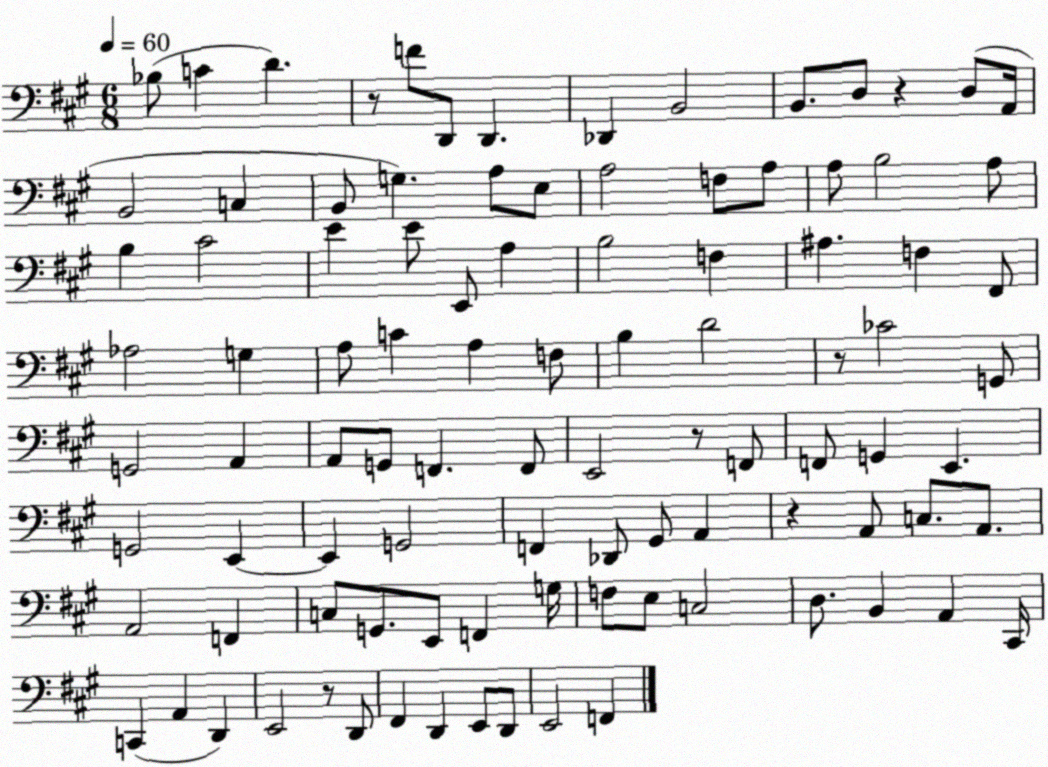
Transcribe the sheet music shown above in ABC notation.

X:1
T:
M:6/8
L:1/8
Q:1/4=60
K:A clef=bass
(_B, =C2 D3) | z =F D,, D,,3 | _D,,2 B,,4 | B,,3/2 D, z2 (D, A,,/2 |
B,,4 =C,2 | B,, =G,3) A, E, | A,4 =F, A, | A, B,4 A, |
B,2 C4 | E2 E E,, A,2 | B,4 =F,2 | ^A,3 =F,2 ^F,, |
_A,4 =G,2 | A, =C2 A,2 =F, | B,2 D4 | z _C4 =G,, |
=G,,4 A,,2 | A,, =G,, =F,,3 =F,, | E,,4 z =F,, | =F,, =G,,2 E,,3 |
=G,,4 E,,2- | E,,2 =G,,4 | =F,,2 _D,, G,, A,,2 | z2 A,, =C,3/2 A,,3/2 |
A,,4 =F,,2 | =C, =G,,3/2 E,, =F,,2 =G,/2 | =F, E, =C,4 | D,3/2 B,,2 A,,2 C,,/2 |
(=C,,2 A,,2 D,,2) | E,,4 z D,, | F,,2 D,,2 E,, D,, | E,,4 =F,,2 |]